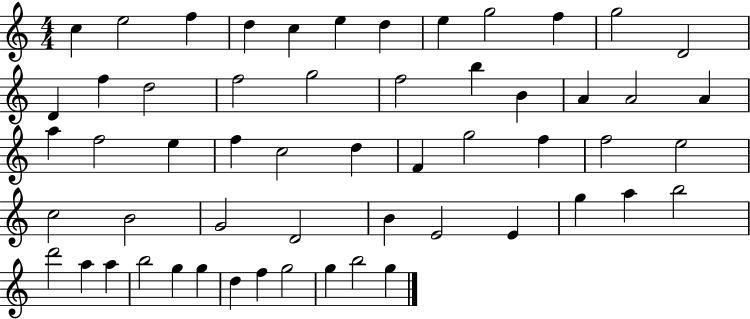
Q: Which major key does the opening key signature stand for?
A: C major